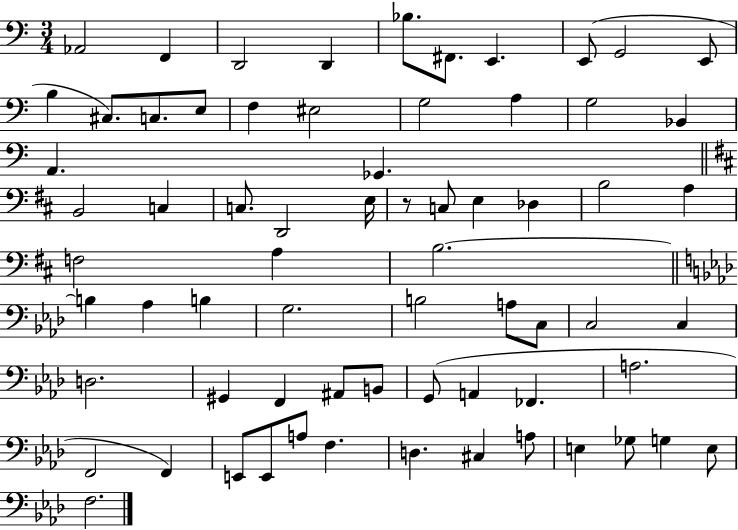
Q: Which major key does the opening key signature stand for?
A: C major